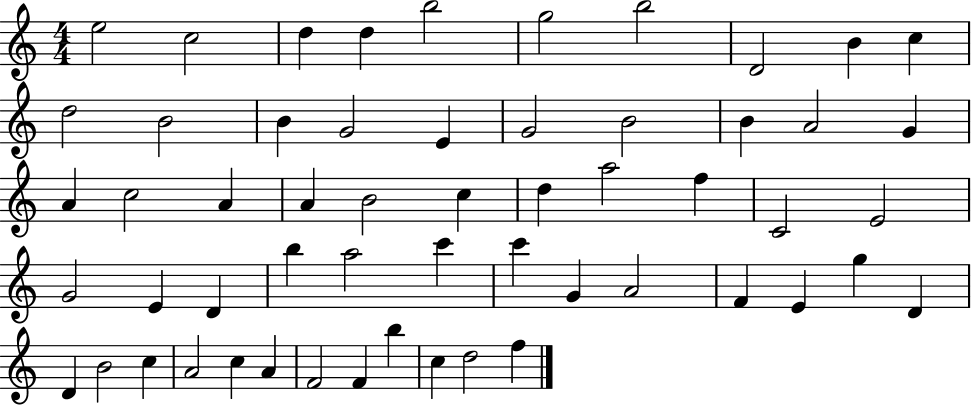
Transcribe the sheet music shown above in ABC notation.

X:1
T:
M:4/4
L:1/8
K:C
e4 c4 | d2 d2 b4 | g4 b4 | D4 B2 c2 |
d4 B4 | B2 G4 E2 | G4 B4 | B2 A4 G2 |
A2 c4 A2 | A2 B4 c2 | d2 a4 f2 | C4 E4 |
G4 E2 D2 | b2 a4 c'2 | c'2 G2 A4 | F2 E2 g2 D2 |
D2 B4 c2 | A4 c2 A2 | F4 F2 b2 | c2 d4 f2 |]